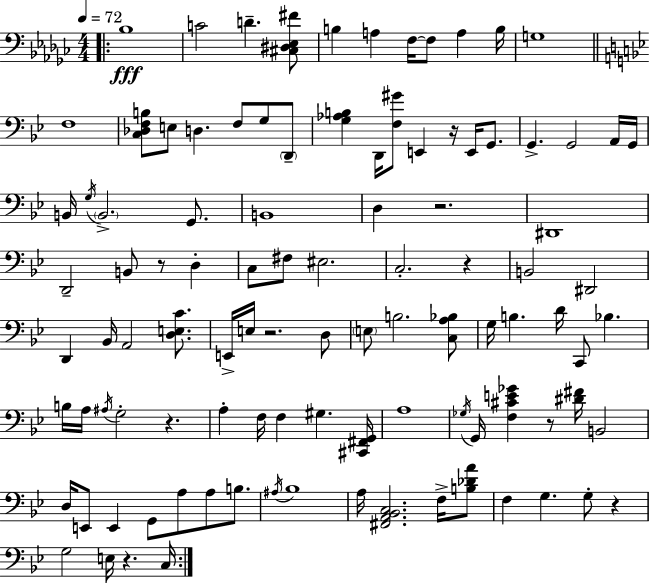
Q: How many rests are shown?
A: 9